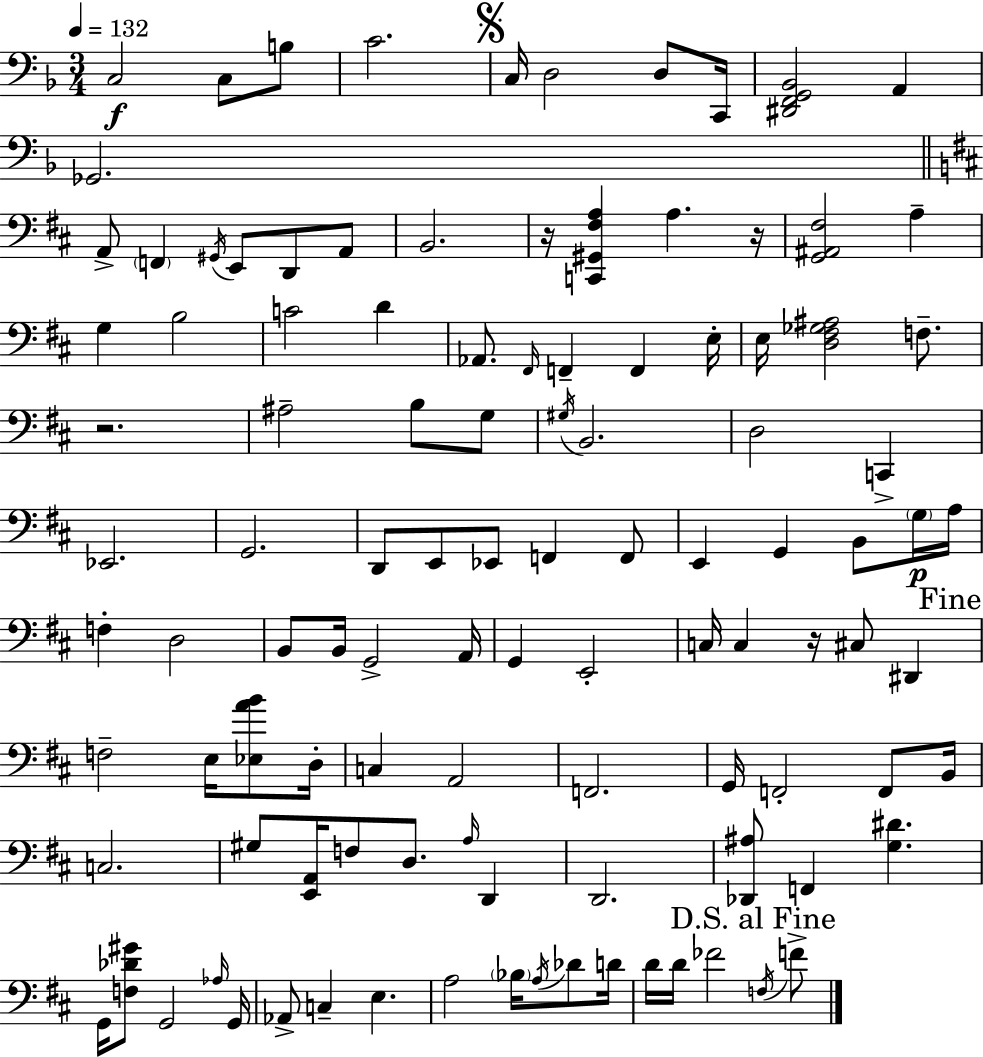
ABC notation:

X:1
T:
M:3/4
L:1/8
Q:1/4=132
K:Dm clef=bass
!f!C,4 C, =B, | C6 !segno!| C,/2 D,4 D, C,,/2 | [^D,,F,,G,,B,,]4 A,,2 |
_G,,6 ||
K:D clef=bass
!accent!A,, =F,,2 {/^G,,/2} E,, D,, A,, | B,,6 | z/2 [=C,,^G,,F,A,]2 A,3 z/2 | [G,,^A,,F,]4 !tenuto!=A,2 |
G,2 B,4 | =C4 D2 | _A,,3/2 {F,,/2} !tenuto!=F,,2 =F,,2 .E,/2 | E,/2 [D,F,_G,^A,]4 !tenuto!=F,3/2 |
z6 | !tenuto!^A,4 B, G, | {/^G,/2} B,,6 | D,4 !accent!=C,,2 |
_E,,6 | G,,6 | D,, E,, _E,, =F,,2 =F,, | E,,2 G,,2 B,, !p!G,/2 A,/2 |
.=F,2 D,4 | B,, B,,/2 !accent!G,,4 A,,/2 | G,,2 .E,,4 | =C,/2 =C,2 z/2 ^C, ^D,,2 "^Fine"|
!tenuto!=F,4 E,/2 [_E,AB] .D,/2 | =C,2 A,,4 | =F,,6 | G,,/2 .=F,,4 =F,, B,,/2 |
=C,6 | ^G, [E,,A,,]/2 =F, D,3/2 {A,/2} D,,2 | D,,6 | [_D,,^A,] =F,,2 [G,^D]3 |
G,,/2 [=F,_D^G] =G,,4 {_A,/2} =G,,/2 | !accent!_A,, !tenuto!=C,2 E,3 | A,4 _B,/2 {/A,/2} _D =D/2 | D/2 D/2 _F4 {/=F,/2} !accent!=F "^D.S. al Fine"|]